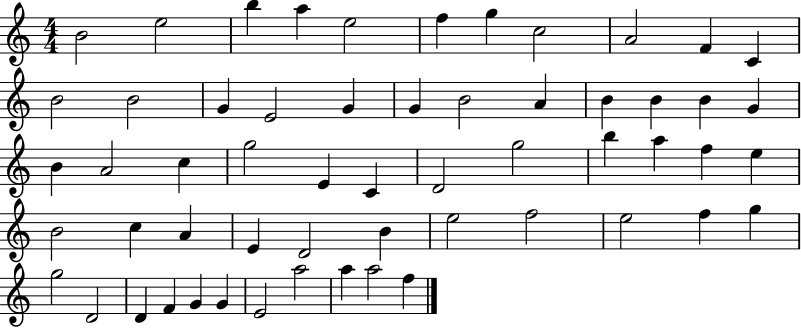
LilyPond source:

{
  \clef treble
  \numericTimeSignature
  \time 4/4
  \key c \major
  b'2 e''2 | b''4 a''4 e''2 | f''4 g''4 c''2 | a'2 f'4 c'4 | \break b'2 b'2 | g'4 e'2 g'4 | g'4 b'2 a'4 | b'4 b'4 b'4 g'4 | \break b'4 a'2 c''4 | g''2 e'4 c'4 | d'2 g''2 | b''4 a''4 f''4 e''4 | \break b'2 c''4 a'4 | e'4 d'2 b'4 | e''2 f''2 | e''2 f''4 g''4 | \break g''2 d'2 | d'4 f'4 g'4 g'4 | e'2 a''2 | a''4 a''2 f''4 | \break \bar "|."
}